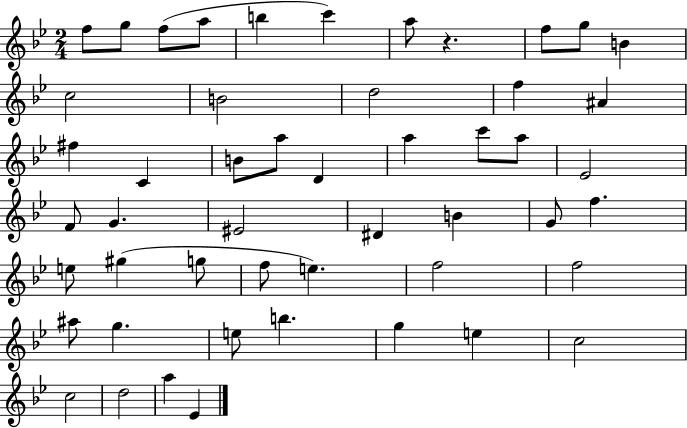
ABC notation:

X:1
T:
M:2/4
L:1/8
K:Bb
f g (f a | =b2 c'2) | a z3 | f g =B2 |
c4 | =B4 | d4 | f2 ^A2 |
^f2 C2 | =B a D2 | a2 c' a | E4 |
F G3 | ^E4 | ^D2 =B2 | G f3 |
=e (^g2 =g | f =e3) | f4 | f4 |
^a g3 | =e =b3 | g2 =e2 | c4 |
c4 | d4 | a2 E2 |]